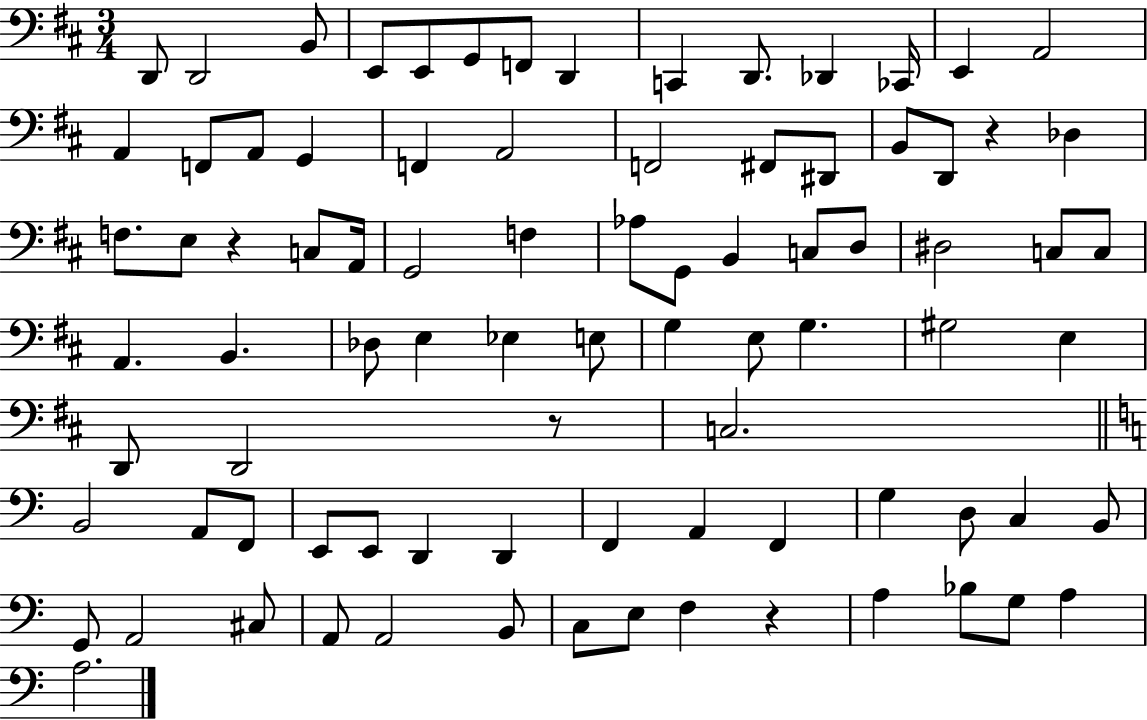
D2/e D2/h B2/e E2/e E2/e G2/e F2/e D2/q C2/q D2/e. Db2/q Cb2/s E2/q A2/h A2/q F2/e A2/e G2/q F2/q A2/h F2/h F#2/e D#2/e B2/e D2/e R/q Db3/q F3/e. E3/e R/q C3/e A2/s G2/h F3/q Ab3/e G2/e B2/q C3/e D3/e D#3/h C3/e C3/e A2/q. B2/q. Db3/e E3/q Eb3/q E3/e G3/q E3/e G3/q. G#3/h E3/q D2/e D2/h R/e C3/h. B2/h A2/e F2/e E2/e E2/e D2/q D2/q F2/q A2/q F2/q G3/q D3/e C3/q B2/e G2/e A2/h C#3/e A2/e A2/h B2/e C3/e E3/e F3/q R/q A3/q Bb3/e G3/e A3/q A3/h.